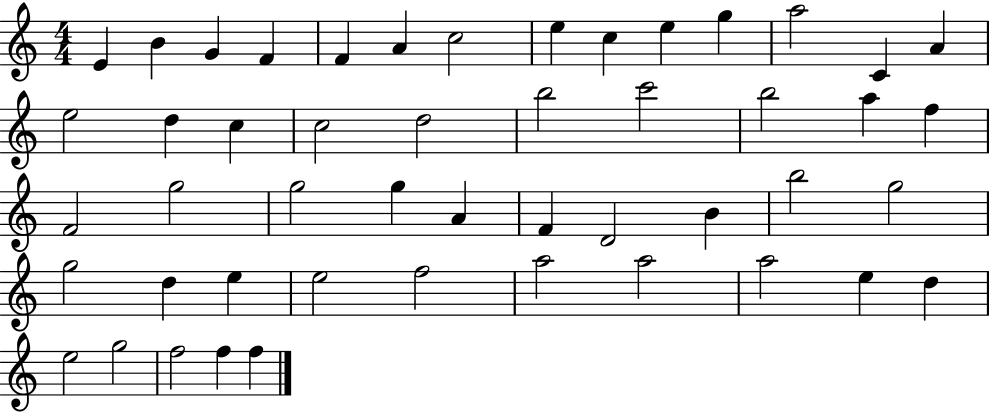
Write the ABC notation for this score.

X:1
T:
M:4/4
L:1/8
K:C
E2 B2 G2 F2 | F2 A2 c4 | e2 c2 e2 g2 | a4 C2 A2 |
e4 d2 c2 | c4 d4 | b4 c'4 | b4 a2 f2 |
F4 g4 | g4 g2 A2 | F2 D4 B2 | b4 g4 |
g4 d2 e2 | e4 f4 | a4 a4 | a4 e2 d2 |
e4 g4 | f4 f2 f2 |]